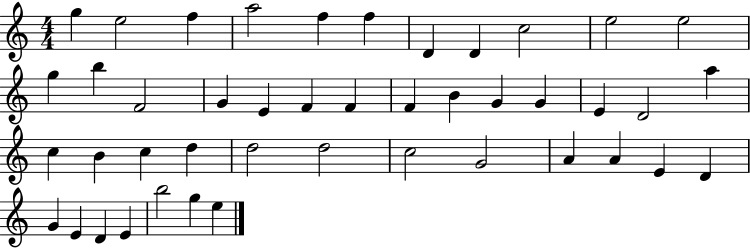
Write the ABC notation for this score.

X:1
T:
M:4/4
L:1/8
K:C
g2 e4 f2 | a4 f2 f2 | D2 D2 c4 | e4 e4 |
g2 b2 F4 | G2 E2 F2 F2 | F2 B2 G2 G2 | E2 D4 a2 |
c2 B2 c2 d2 | d4 d4 | c4 G4 | A2 A2 E2 D2 |
G2 E2 D2 E2 | b4 g2 e2 |]